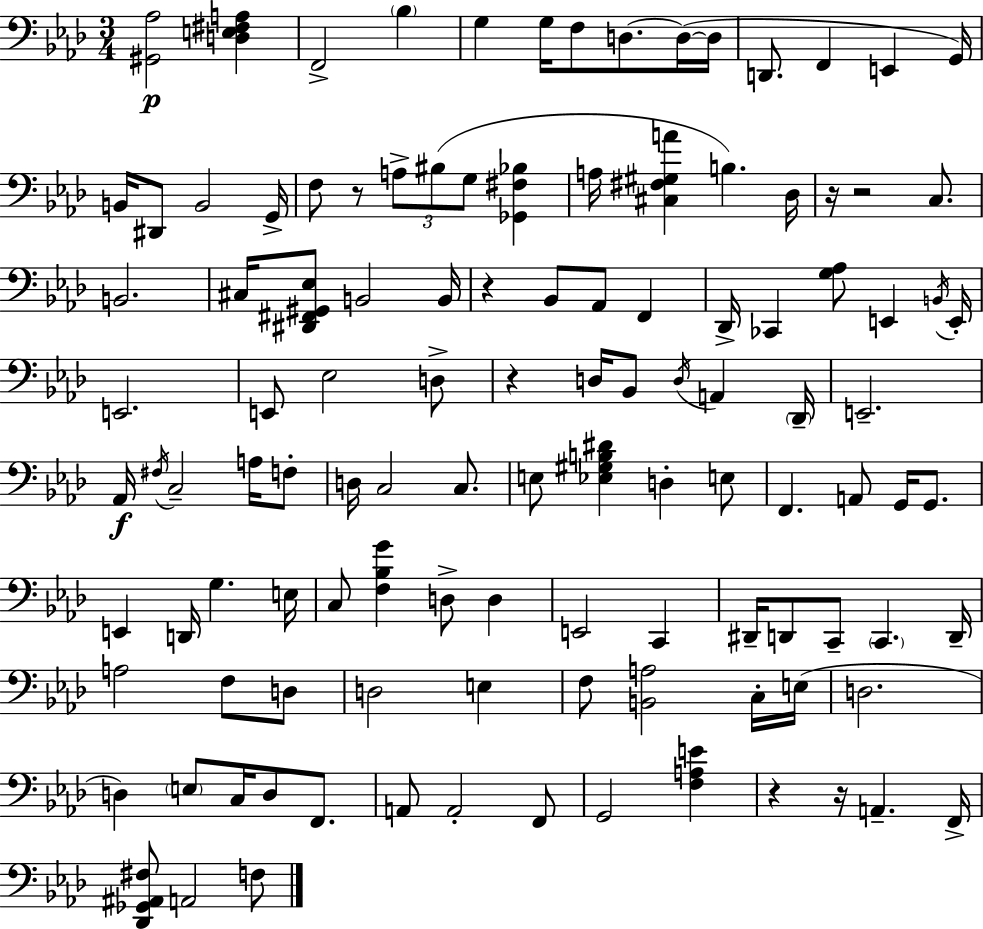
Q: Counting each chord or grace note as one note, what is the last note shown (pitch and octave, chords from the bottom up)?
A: F3